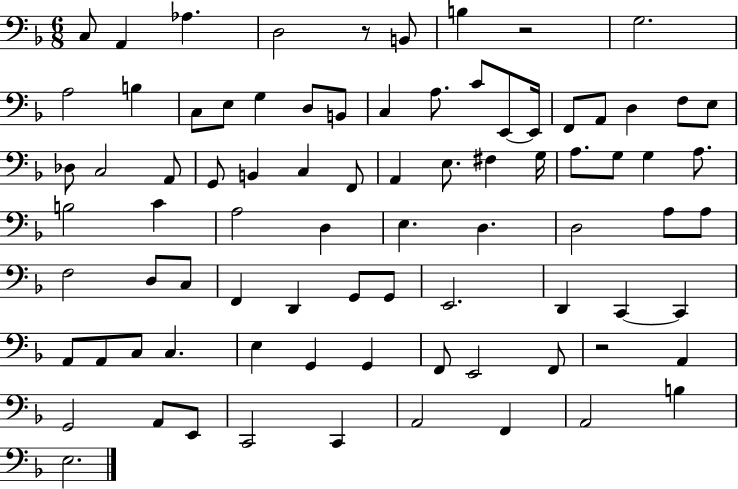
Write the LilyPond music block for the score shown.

{
  \clef bass
  \numericTimeSignature
  \time 6/8
  \key f \major
  c8 a,4 aes4. | d2 r8 b,8 | b4 r2 | g2. | \break a2 b4 | c8 e8 g4 d8 b,8 | c4 a8. c'8 e,8~ e,16 | f,8 a,8 d4 f8 e8 | \break des8 c2 a,8 | g,8 b,4 c4 f,8 | a,4 e8. fis4 g16 | a8. g8 g4 a8. | \break b2 c'4 | a2 d4 | e4. d4. | d2 a8 a8 | \break f2 d8 c8 | f,4 d,4 g,8 g,8 | e,2. | d,4 c,4~ c,4 | \break a,8 a,8 c8 c4. | e4 g,4 g,4 | f,8 e,2 f,8 | r2 a,4 | \break g,2 a,8 e,8 | c,2 c,4 | a,2 f,4 | a,2 b4 | \break e2. | \bar "|."
}